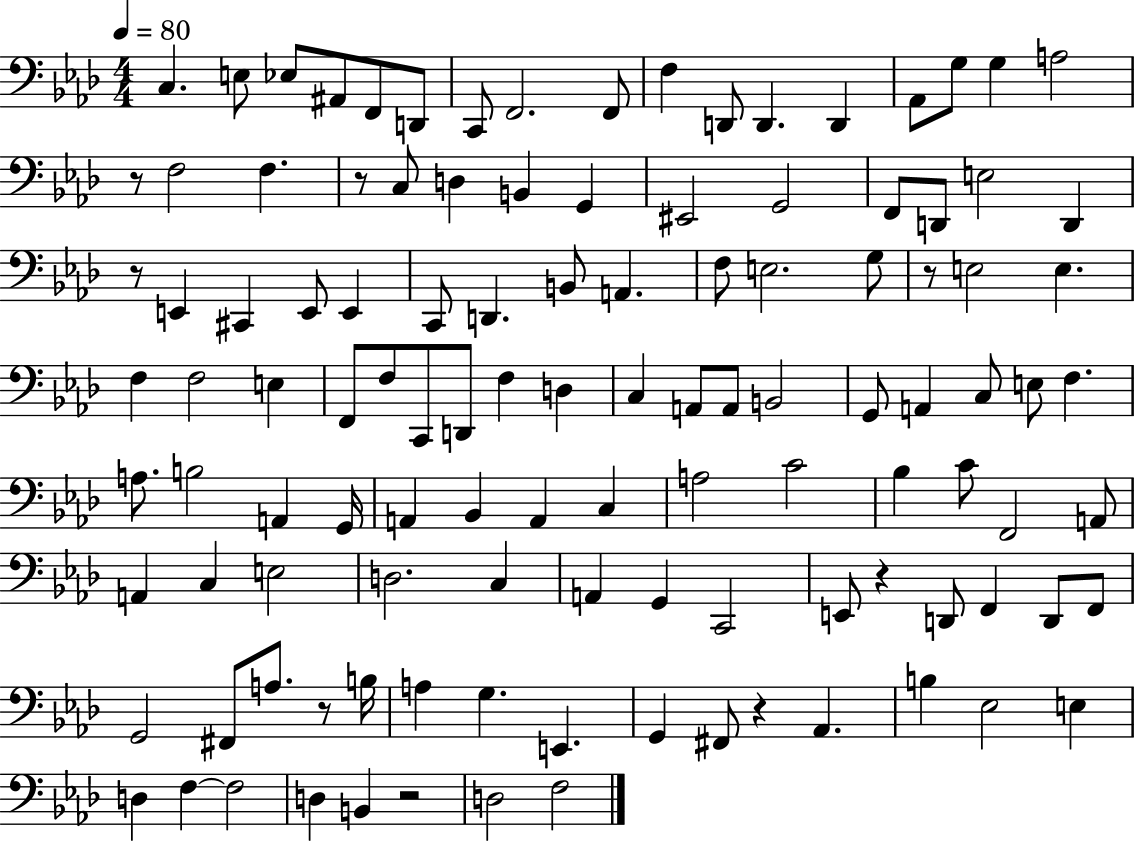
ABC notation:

X:1
T:
M:4/4
L:1/8
Q:1/4=80
K:Ab clef=bass
C,3 =E, _E, ^A,, F,, =D,, | C,, F,,6 F,, | F,2 =D,, =D,,3 =D,,2 | A,, G, G,2 =A,4 |
z F,4 F,3 | z C, =D,2 =B,,2 G,,2 | ^E,,4 G,,4 | F,, =D,, =E,4 =D,,2 |
z =E,,2 ^C,,2 =E,, =E,,2 | C,, =D,,3 =B,, =A,,3 | F, =E,6 G, | z =E,4 =E,3 |
F,2 F,4 =E,2 | F,, F, C,, =D,, F,2 =D,2 | C,2 =A,, =A,, =B,,4 | G,, =A,,2 C, =E, F,3 |
=A,3/2 =B,4 =A,,2 G,,/2 | =A,,2 B,,2 =A,,2 C,2 | =A,4 C4 | B,2 C F,,4 =A,, |
=A,,2 C,2 =E,4 | =D,6 C,2 | =A,,2 G,,2 C,,4 | =E,, z2 =D,, F,,2 =D,, F,, |
G,,4 ^F,, =A,3/2 z =B,/2 | =A,2 G,3 =E,,3 | G,,2 ^F,, z2 A,,3 | =B,2 E,4 =E,2 |
=D,2 F,2- F,4 | =D,2 =B,,2 z4 | =D,4 F,4 |]